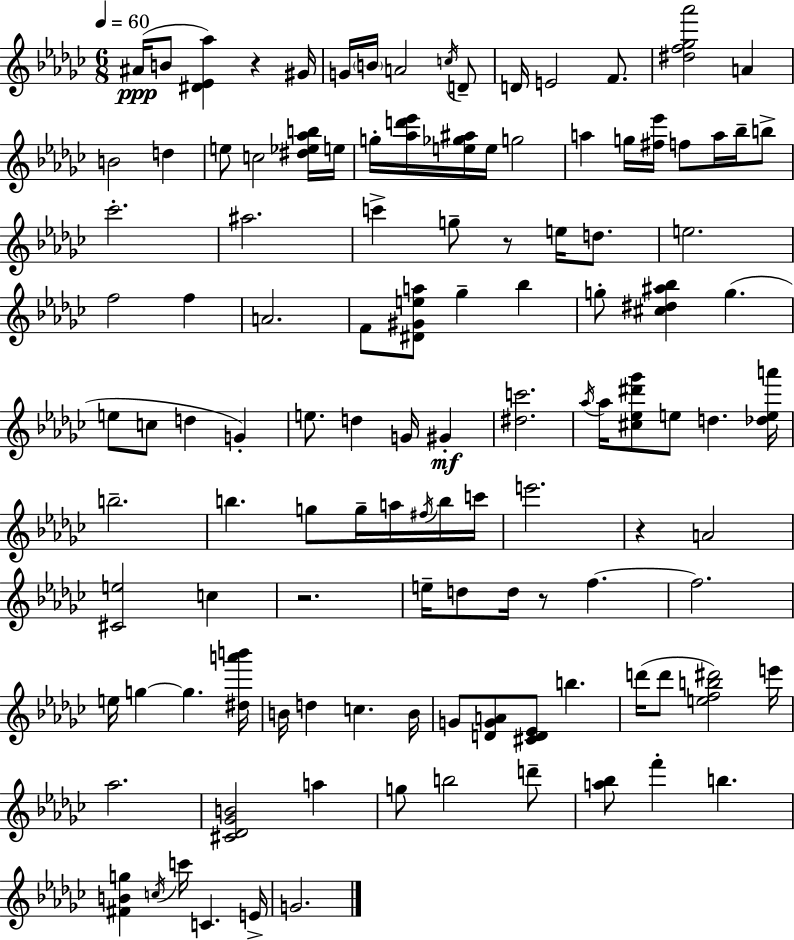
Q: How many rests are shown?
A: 5